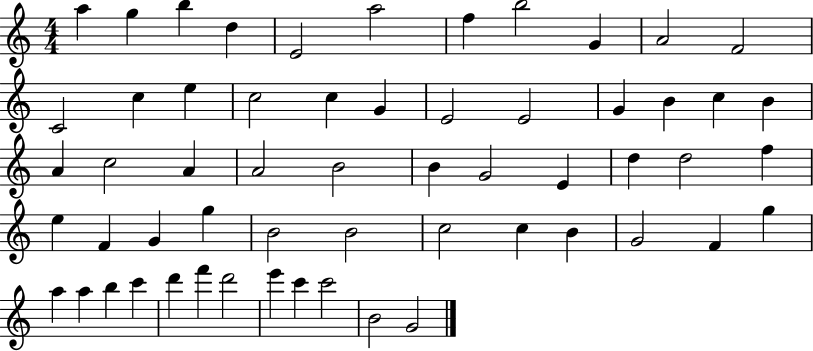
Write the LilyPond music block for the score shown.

{
  \clef treble
  \numericTimeSignature
  \time 4/4
  \key c \major
  a''4 g''4 b''4 d''4 | e'2 a''2 | f''4 b''2 g'4 | a'2 f'2 | \break c'2 c''4 e''4 | c''2 c''4 g'4 | e'2 e'2 | g'4 b'4 c''4 b'4 | \break a'4 c''2 a'4 | a'2 b'2 | b'4 g'2 e'4 | d''4 d''2 f''4 | \break e''4 f'4 g'4 g''4 | b'2 b'2 | c''2 c''4 b'4 | g'2 f'4 g''4 | \break a''4 a''4 b''4 c'''4 | d'''4 f'''4 d'''2 | e'''4 c'''4 c'''2 | b'2 g'2 | \break \bar "|."
}